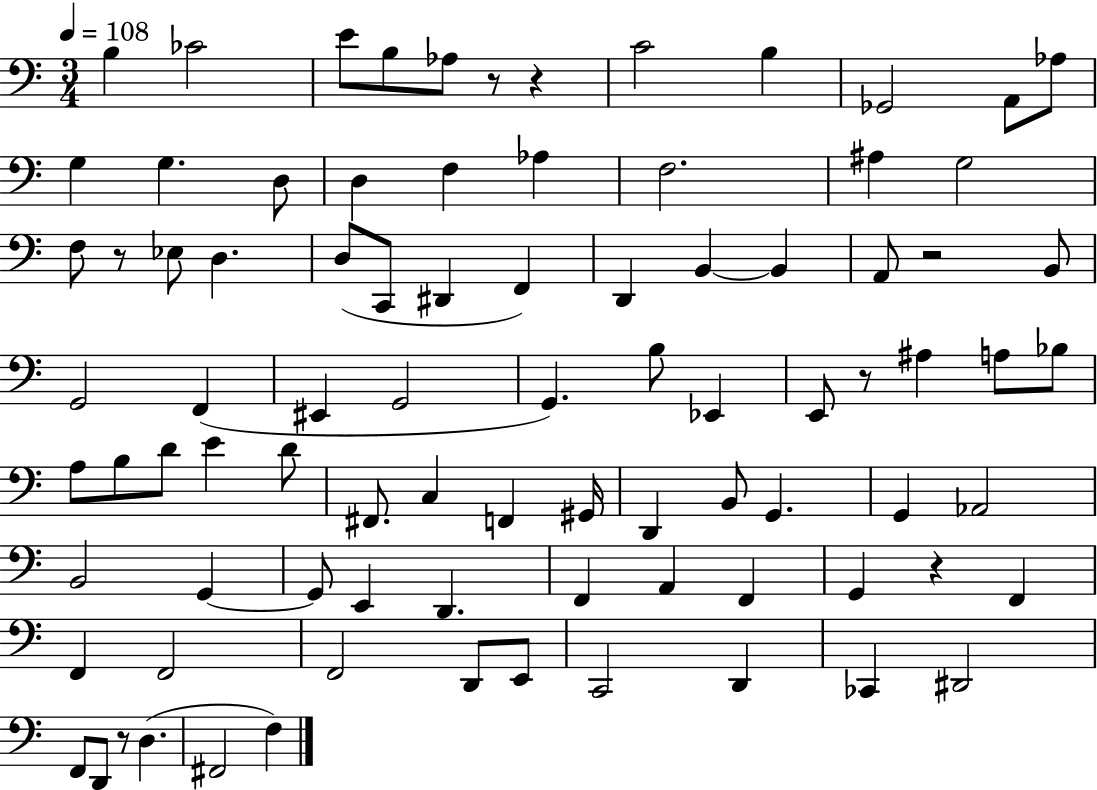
X:1
T:
M:3/4
L:1/8
Q:1/4=108
K:C clef=bass
B,2 _C4 | E B, _A, z z2 | C4 B,2 | _G,,4 A,, _A, |
G,2 G,3 D, | D,2 F,2 _A,2 | F,6 | ^A,2 G,4 |
F, z _E, D,3 | (D, C,, ^D,,2 F,,2) | D,,2 B,,2- B,,2 | A,, z4 B,, |
G,,4 (F,,2 | ^E,,2 G,,4 | G,,3) B, _E,,2 | E,, z ^A,2 =A, _B, |
A, B, D E2 D | ^F,,3/2 C,2 =F,,2 ^G,,/2 | D,,2 B,, G,,3 | G,,2 _A,,4 |
B,,4 G,,2- | G,, E,,2 D,,3 | F,,2 A,,2 F,,2 | G,,2 z2 F,,2 |
F,,2 F,,4 | F,,4 D,, E,, | C,,4 D,,2 | _C,,2 ^D,,4 |
F,, D,, z (D,3 | ^F,,4 =F,2) |]